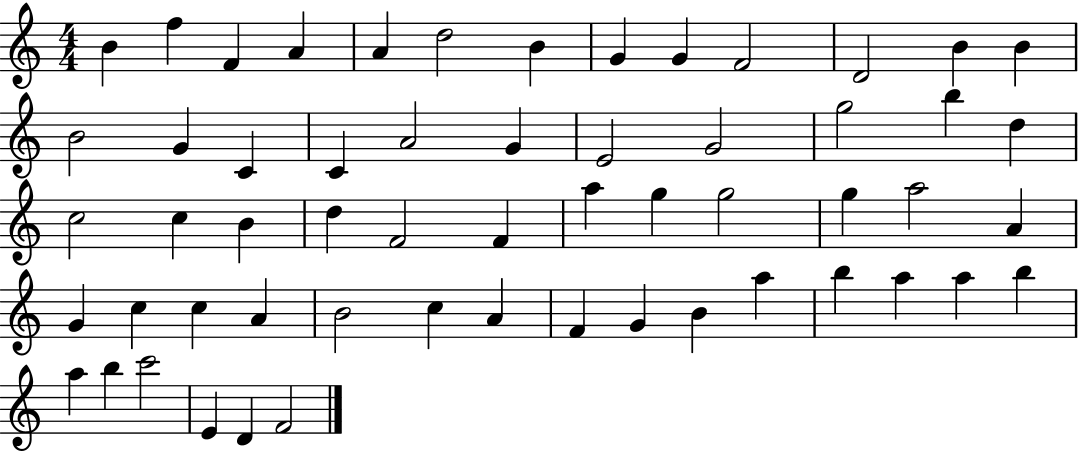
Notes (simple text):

B4/q F5/q F4/q A4/q A4/q D5/h B4/q G4/q G4/q F4/h D4/h B4/q B4/q B4/h G4/q C4/q C4/q A4/h G4/q E4/h G4/h G5/h B5/q D5/q C5/h C5/q B4/q D5/q F4/h F4/q A5/q G5/q G5/h G5/q A5/h A4/q G4/q C5/q C5/q A4/q B4/h C5/q A4/q F4/q G4/q B4/q A5/q B5/q A5/q A5/q B5/q A5/q B5/q C6/h E4/q D4/q F4/h